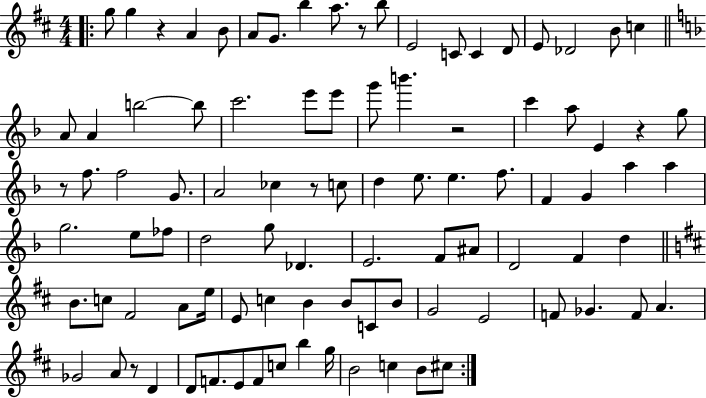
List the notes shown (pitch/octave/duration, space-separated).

G5/e G5/q R/q A4/q B4/e A4/e G4/e. B5/q A5/e. R/e B5/e E4/h C4/e C4/q D4/e E4/e Db4/h B4/e C5/q A4/e A4/q B5/h B5/e C6/h. E6/e E6/e G6/e B6/q. R/h C6/q A5/e E4/q R/q G5/e R/e F5/e. F5/h G4/e. A4/h Cb5/q R/e C5/e D5/q E5/e. E5/q. F5/e. F4/q G4/q A5/q A5/q G5/h. E5/e Fb5/e D5/h G5/e Db4/q. E4/h. F4/e A#4/e D4/h F4/q D5/q B4/e. C5/e F#4/h A4/e E5/s E4/e C5/q B4/q B4/e C4/e B4/e G4/h E4/h F4/e Gb4/q. F4/e A4/q. Gb4/h A4/e R/e D4/q D4/e F4/e. E4/e F4/e C5/e B5/q G5/s B4/h C5/q B4/e C#5/e